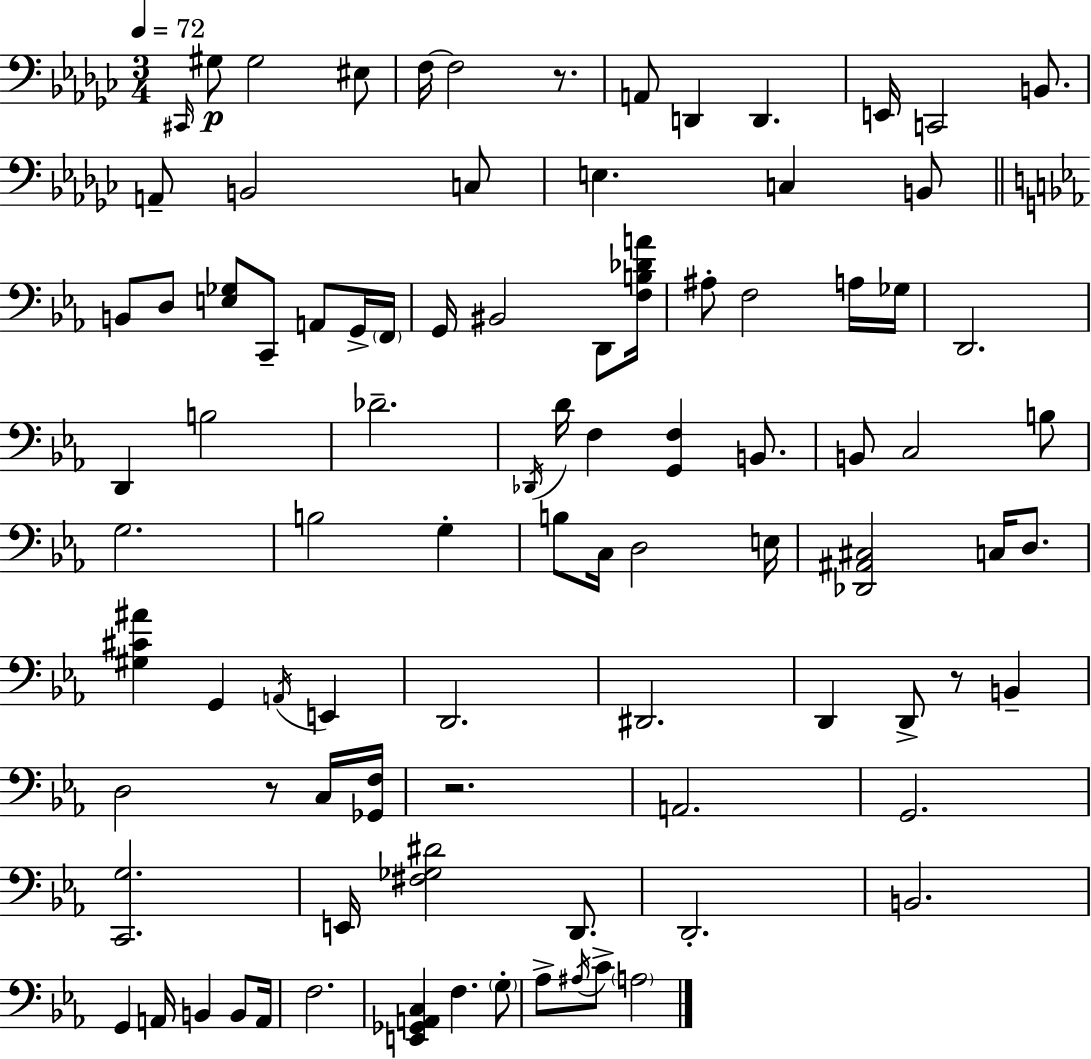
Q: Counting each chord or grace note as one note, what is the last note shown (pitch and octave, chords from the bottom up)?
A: A3